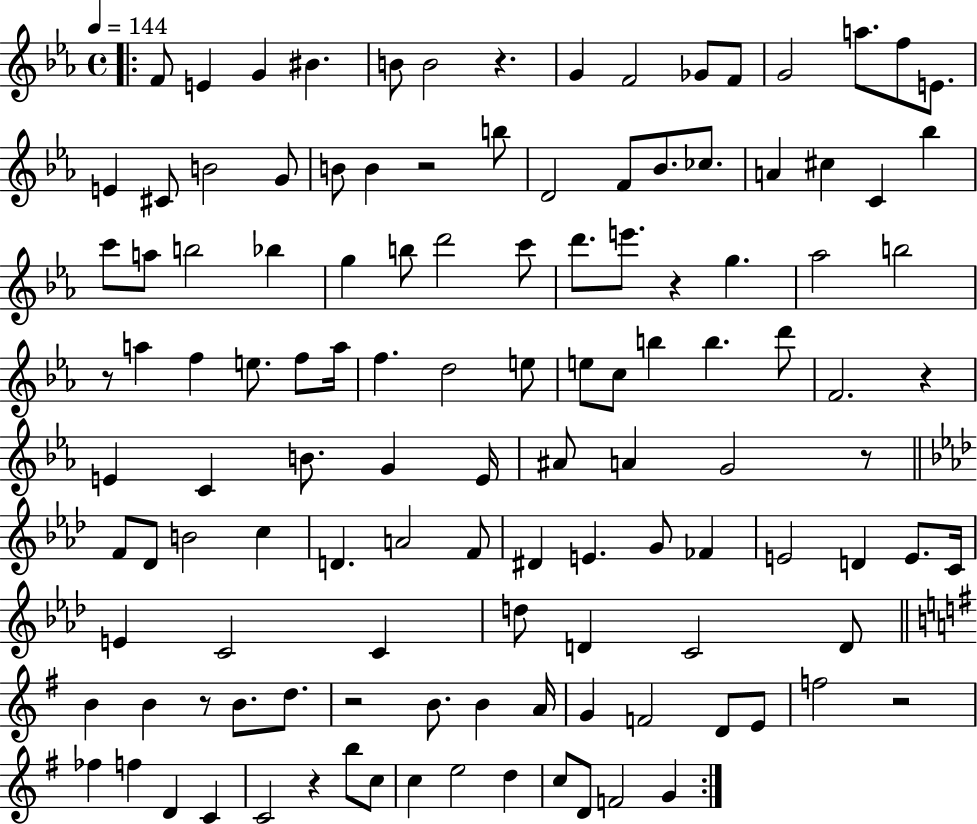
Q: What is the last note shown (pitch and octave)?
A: G4